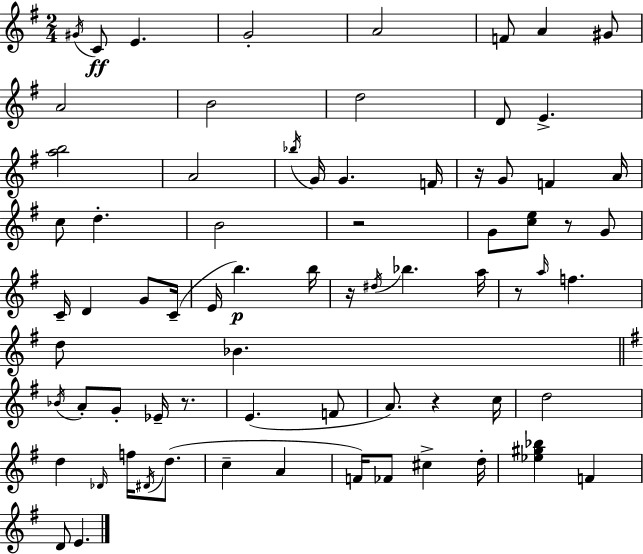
{
  \clef treble
  \numericTimeSignature
  \time 2/4
  \key g \major
  \acciaccatura { gis'16 }\ff c'8 e'4. | g'2-. | a'2 | f'8 a'4 gis'8 | \break a'2 | b'2 | d''2 | d'8 e'4.-> | \break <a'' b''>2 | a'2 | \acciaccatura { bes''16 } g'16 g'4. f'16 | r16 g'8 f'4 a'16 | \break c''8 d''4.-. | b'2 | r2 | g'8 <c'' e''>8 r8 g'8 | \break c'16-- d'4 g'8 c'16--( | e'16 b''4.\p) b''16 | r16 \acciaccatura { dis''16 } bes''4. a''16 | r8 \grace { a''16 } f''4. | \break d''8 bes'4. | \bar "||" \break \key g \major \acciaccatura { bes'16 } a'8-. g'8-. ees'16-- r8. | e'4.( f'8 | a'8.) r4 c''16 | d''2 | \break d''4 \grace { des'16 } f''16 \acciaccatura { dis'16 } d''8.( | c''4-- a'4 | f'16) fes'8 cis''4-> d''16-. | <ees'' gis'' bes''>4 f'4 | \break d'8 e'4. | \bar "|."
}